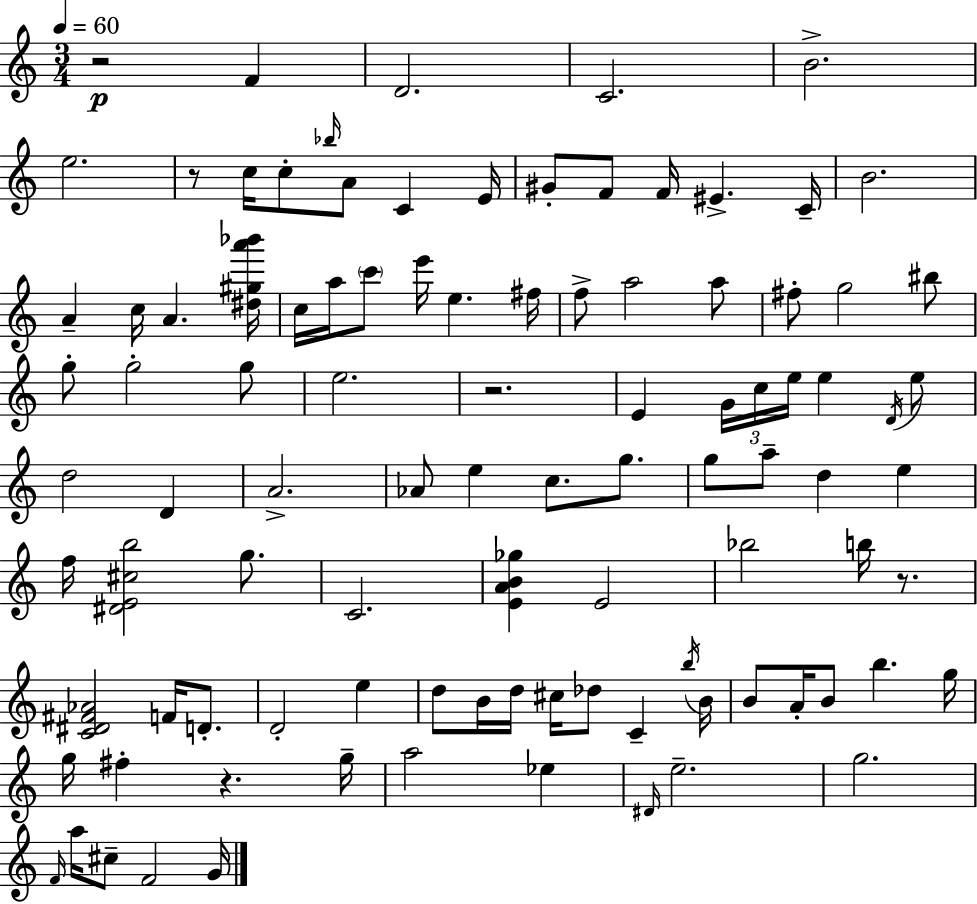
X:1
T:
M:3/4
L:1/8
Q:1/4=60
K:Am
!p!z4 F2 | D6 | C6 | !accent!B6 |
e6 | z c/2 .c {_b/2} A C2 E/2 | .^G F F/2 !accent!^E3 !tenuto!C/2 | B6 |
!tenuto!A2 c/2 A3 [^d^ga'_b']/2 | c/2 a/2 c' e'/2 e3 ^f/2 | !accent!f a4 a | .^f g4 ^b |
.g .g4 g | e6 | z6 | E2 (3G/2 c/2 e/2 e2 {/D/2} e |
d4 D2 | !accent!A6 | _A e2 c3/2 g3/2 | g !tenuto!a d2 e2 |
f/2 [^DE^cb]4 g3/2 | C6 | [EAB_g]2 E4 | _b4 =b/2 z3/2 |
[C^D^F_A]4 =F/2 .=D3/2 | .D4 e2 | d B/2 d/2 ^c/2 _d !tenuto!=C2 {/b/2} B/2 | B .A/2 B b3 g/2 |
g/2 .^f2 z3 !tenuto!g/2 | a4 _e2 | {^D/2} !tenuto!e6 | g6 |
{F/2} a/2 !tenuto!^c F4 G/2 |]